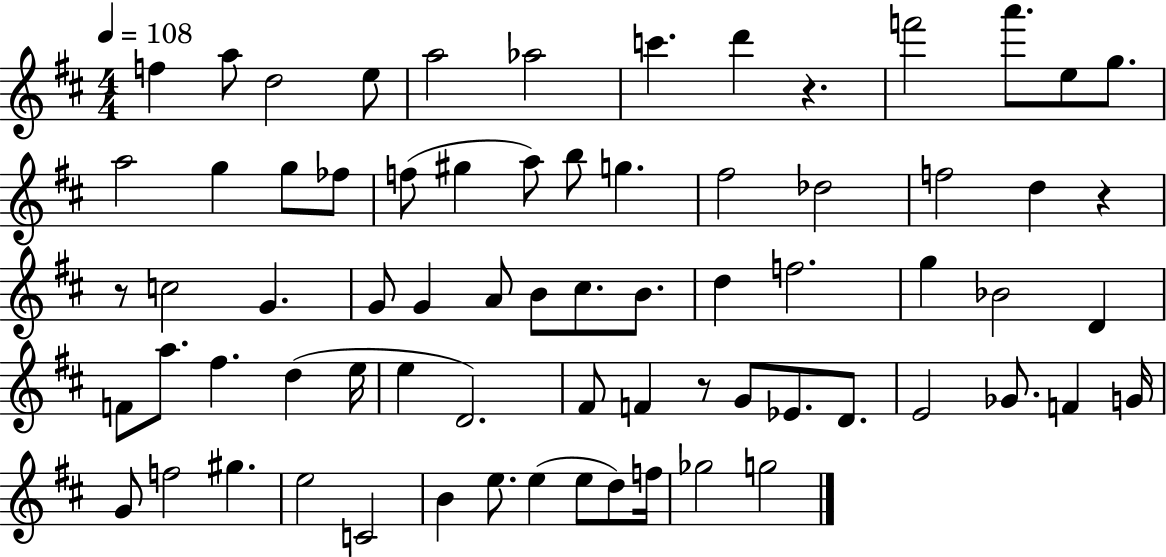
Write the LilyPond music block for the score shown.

{
  \clef treble
  \numericTimeSignature
  \time 4/4
  \key d \major
  \tempo 4 = 108
  f''4 a''8 d''2 e''8 | a''2 aes''2 | c'''4. d'''4 r4. | f'''2 a'''8. e''8 g''8. | \break a''2 g''4 g''8 fes''8 | f''8( gis''4 a''8) b''8 g''4. | fis''2 des''2 | f''2 d''4 r4 | \break r8 c''2 g'4. | g'8 g'4 a'8 b'8 cis''8. b'8. | d''4 f''2. | g''4 bes'2 d'4 | \break f'8 a''8. fis''4. d''4( e''16 | e''4 d'2.) | fis'8 f'4 r8 g'8 ees'8. d'8. | e'2 ges'8. f'4 g'16 | \break g'8 f''2 gis''4. | e''2 c'2 | b'4 e''8. e''4( e''8 d''8) f''16 | ges''2 g''2 | \break \bar "|."
}